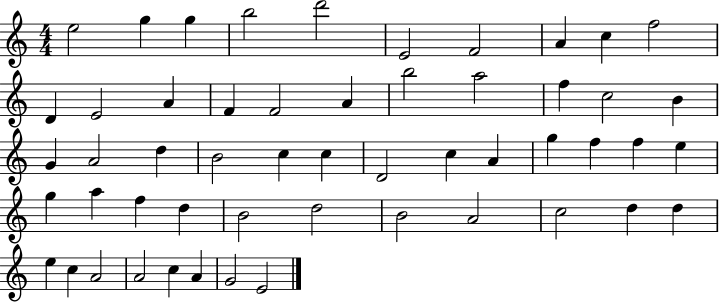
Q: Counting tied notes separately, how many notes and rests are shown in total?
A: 53